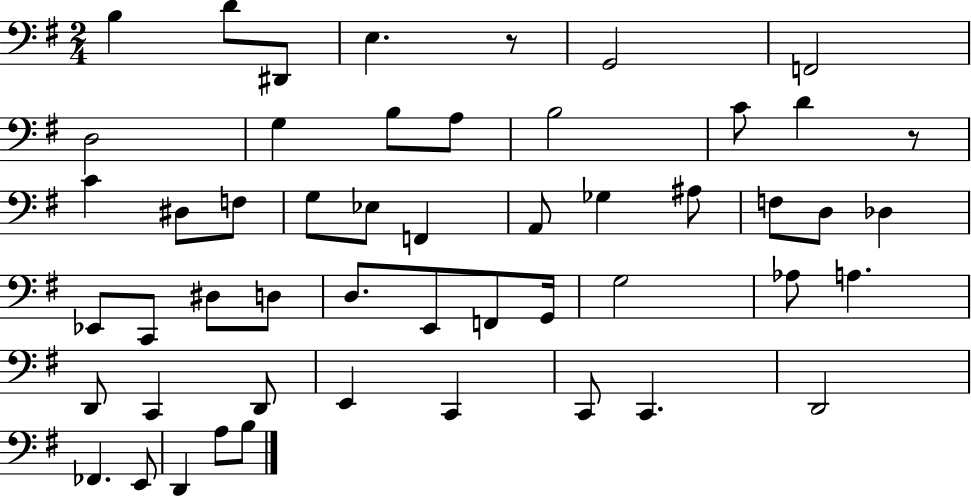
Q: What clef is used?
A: bass